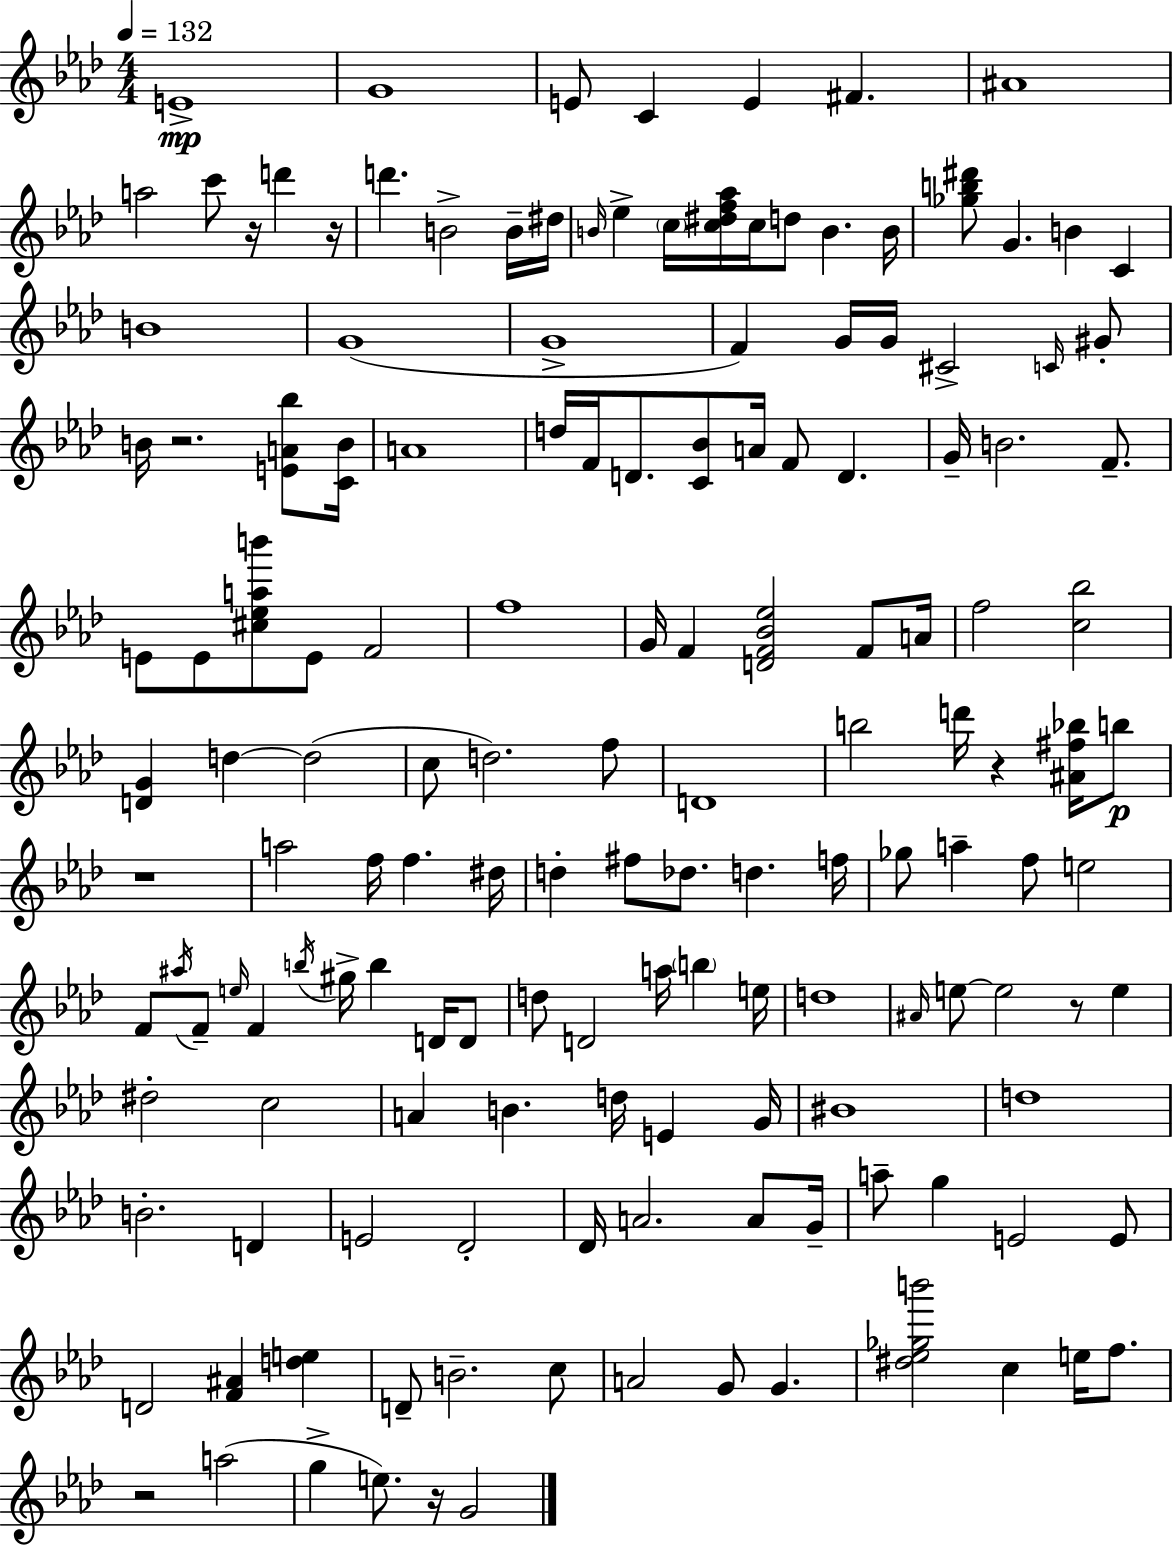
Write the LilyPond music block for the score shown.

{
  \clef treble
  \numericTimeSignature
  \time 4/4
  \key f \minor
  \tempo 4 = 132
  e'1->\mp | g'1 | e'8 c'4 e'4 fis'4. | ais'1 | \break a''2 c'''8 r16 d'''4 r16 | d'''4. b'2-> b'16-- dis''16 | \grace { b'16 } ees''4-> \parenthesize c''16 <c'' dis'' f'' aes''>16 c''16 d''8 b'4. b'16 | <ges'' b'' dis'''>8 g'4. b'4 c'4 | \break b'1 | g'1( | g'1-> | f'4) g'16 g'16 cis'2-> \grace { c'16 } gis'8-. | \break b'16 r2. <e' a' bes''>8 <c' b'>16 | a'1 | d''16 f'16 d'8. <c' bes'>8 a'16 f'8 d'4. | g'16-- b'2. f'8.-- | \break e'8 e'8 <cis'' ees'' a'' b'''>8 e'8 f'2 | f''1 | g'16 f'4 <d' f' bes' ees''>2 f'8 a'16 | f''2 <c'' bes''>2 | \break <d' g'>4 d''4~ d''2( | c''8 d''2.) f''8 | d'1 | b''2 d'''16 r4 <ais' fis'' bes''>16 b''8\p | \break r1 | a''2 f''16 f''4. dis''16 | d''4-. fis''8 des''8. d''4. f''16 | ges''8 a''4-- f''8 e''2 | \break f'8 \acciaccatura { ais''16 } f'8-- \grace { e''16 } f'4 \acciaccatura { b''16 } gis''16-> b''4 d'16 d'8 | d''8 d'2 a''16 \parenthesize b''4 e''16 | d''1 | \grace { ais'16 } e''8~ e''2 r8 e''4 | \break dis''2-. c''2 | a'4 b'4. d''16 e'4 g'16 | bis'1 | d''1 | \break b'2.-. d'4 | e'2 des'2-. | des'16 a'2. a'8 g'16-- | a''8-- g''4 e'2 e'8 | \break d'2 <f' ais'>4 <d'' e''>4 | d'8-- b'2.-- c''8 | a'2 g'8 g'4. | <dis'' ees'' ges'' b'''>2 c''4 e''16 f''8. | \break r2 a''2( | g''4-> e''8.) r16 g'2 | \bar "|."
}